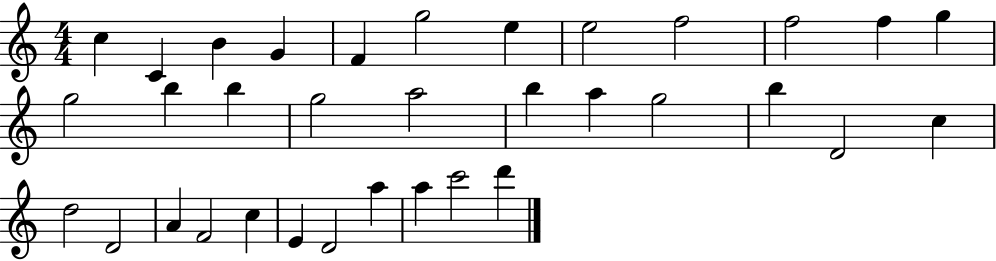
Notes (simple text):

C5/q C4/q B4/q G4/q F4/q G5/h E5/q E5/h F5/h F5/h F5/q G5/q G5/h B5/q B5/q G5/h A5/h B5/q A5/q G5/h B5/q D4/h C5/q D5/h D4/h A4/q F4/h C5/q E4/q D4/h A5/q A5/q C6/h D6/q